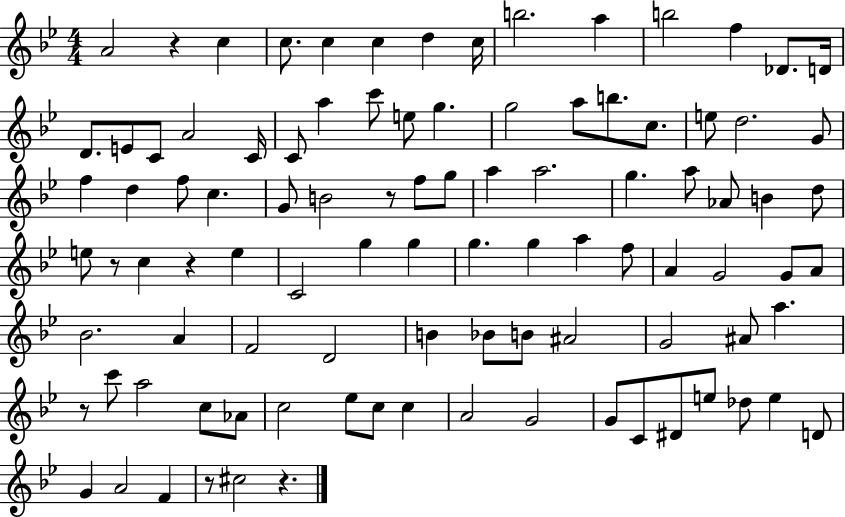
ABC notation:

X:1
T:
M:4/4
L:1/8
K:Bb
A4 z2 c2 | c3/2 c2 c2 d2 c/2 | =b6 a2 | =b4 f2 _D3/2 =D/2 |
D3/2 =E C A4 C/2 | C a2 c' =e g3 | g4 a =b3/2 c3/2 | =e d6 G |
f2 d2 f c3 | G =B4 z f g | a2 a6 | g3 a _A =B2 d |
=e z c2 z2 =e2 | C4 g2 g2 | g3 g2 a2 f | A2 G4 G A |
B6 A2 | F4 D4 | =B2 _B =B ^A4 | G4 ^A =a3 |
z c' a4 c _A | c4 e c c2 | A4 G4 | G C ^D =e _d =e2 =D |
G2 A4 F2 | z ^c4 z3 |]